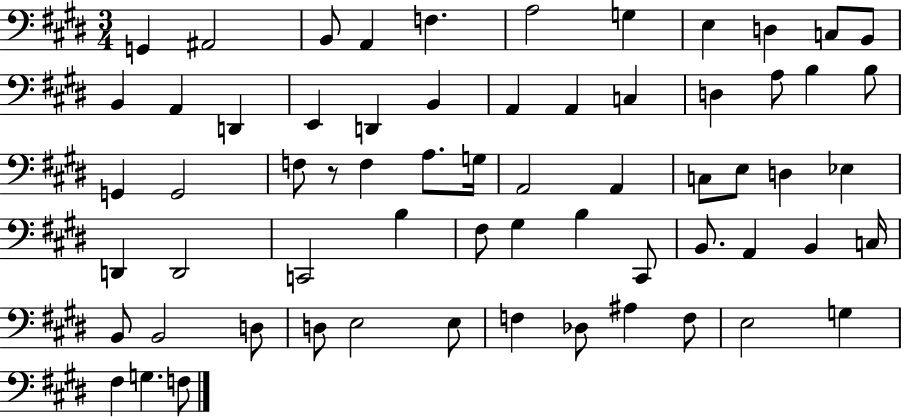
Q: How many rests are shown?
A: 1